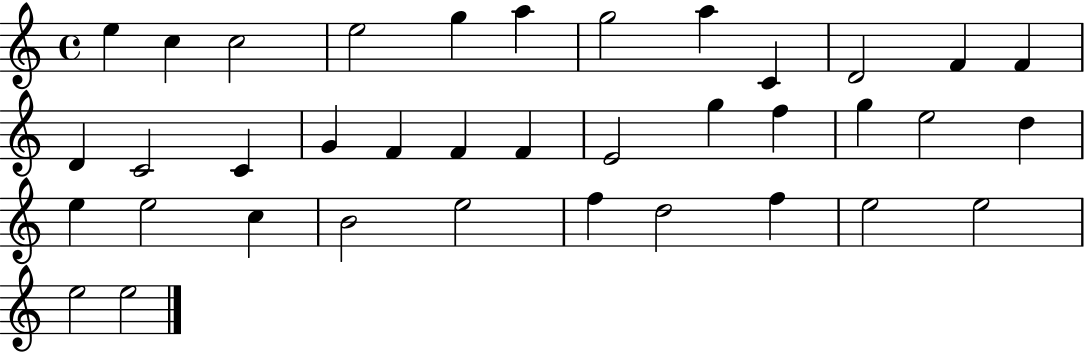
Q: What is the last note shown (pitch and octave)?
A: E5